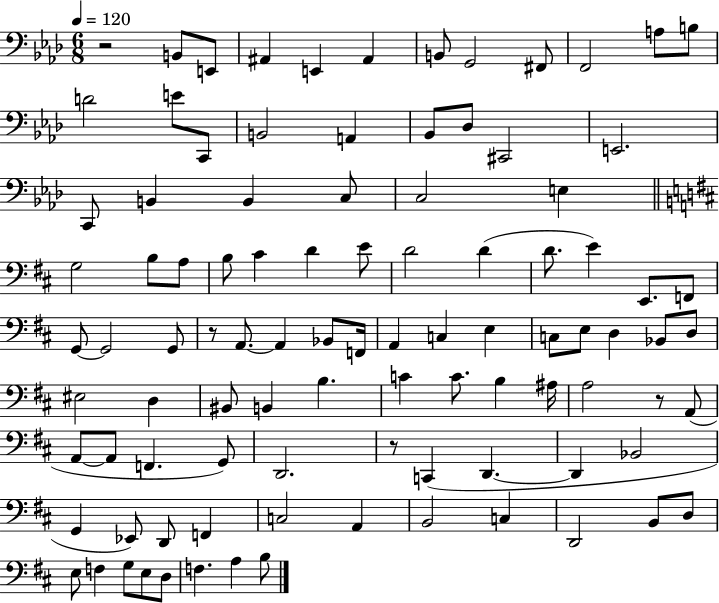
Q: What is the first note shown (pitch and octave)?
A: B2